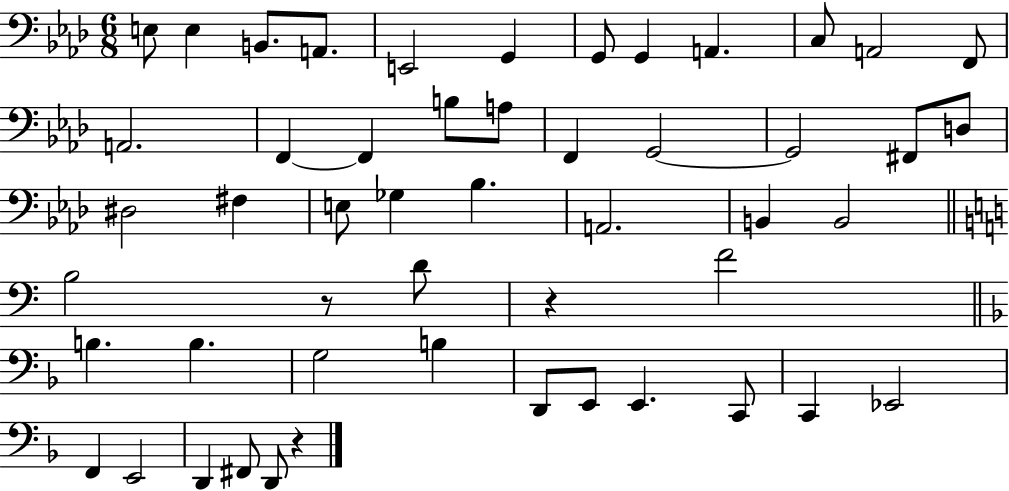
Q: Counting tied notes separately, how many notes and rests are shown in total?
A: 51